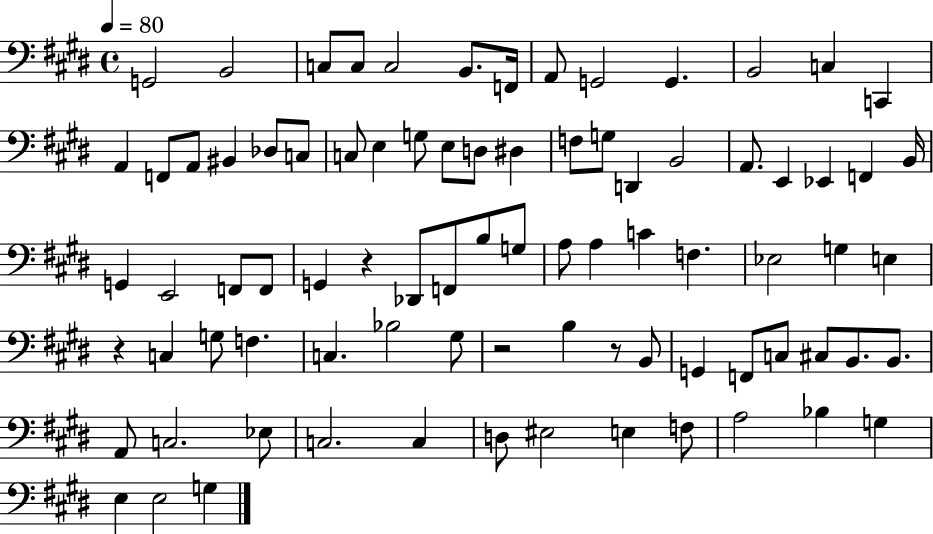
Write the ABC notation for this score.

X:1
T:
M:C
L:1/8
Q:1/4=80
K:E clef=bass
=G,,4 B,,4 | =C, =C, =C,4 B,,3/2 =F,,/2 | A,, =G,,4 =G,,3 | B,,4 =C,2 =C,,2 |
A,,2 =F,, A,, ^B,,2 _D, =C, | =C, E,2 =G, E, =D, ^D,2 | =F, =G, =D,,2 B,,4 | A,,3/2 E,,2 _E,,2 =F,,2 B,,/2 |
=G,,2 E,,4 =F,, =F,, | =G,,2 z2 _D,, =F,, B, =G, | A, A,2 =C2 =F,3 | _E,4 =G,2 =E,2 |
z2 =C,2 =G, =F,3 | =C,3 _B,4 G, | z4 B,2 z B,, | =G,,2 =F,, =C, ^C, B,,3/2 B,,3/2 |
A,, =C,6 _E, | =C,6 =C,2 | =D, ^E,4 =E,2 =F, | A,4 _B,2 =G,2 |
E,2 E,4 =G,2 |]